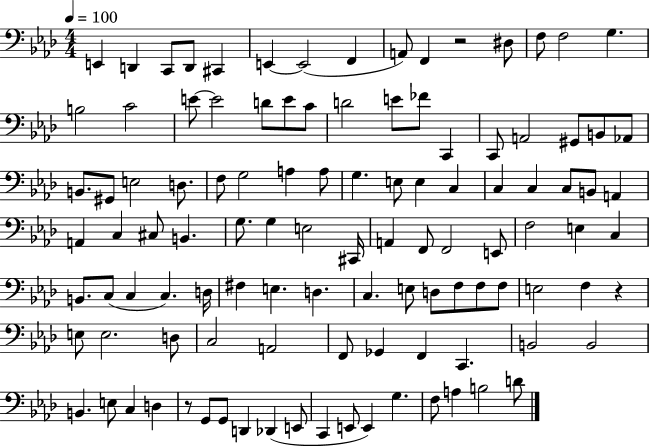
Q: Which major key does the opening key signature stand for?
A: Ab major